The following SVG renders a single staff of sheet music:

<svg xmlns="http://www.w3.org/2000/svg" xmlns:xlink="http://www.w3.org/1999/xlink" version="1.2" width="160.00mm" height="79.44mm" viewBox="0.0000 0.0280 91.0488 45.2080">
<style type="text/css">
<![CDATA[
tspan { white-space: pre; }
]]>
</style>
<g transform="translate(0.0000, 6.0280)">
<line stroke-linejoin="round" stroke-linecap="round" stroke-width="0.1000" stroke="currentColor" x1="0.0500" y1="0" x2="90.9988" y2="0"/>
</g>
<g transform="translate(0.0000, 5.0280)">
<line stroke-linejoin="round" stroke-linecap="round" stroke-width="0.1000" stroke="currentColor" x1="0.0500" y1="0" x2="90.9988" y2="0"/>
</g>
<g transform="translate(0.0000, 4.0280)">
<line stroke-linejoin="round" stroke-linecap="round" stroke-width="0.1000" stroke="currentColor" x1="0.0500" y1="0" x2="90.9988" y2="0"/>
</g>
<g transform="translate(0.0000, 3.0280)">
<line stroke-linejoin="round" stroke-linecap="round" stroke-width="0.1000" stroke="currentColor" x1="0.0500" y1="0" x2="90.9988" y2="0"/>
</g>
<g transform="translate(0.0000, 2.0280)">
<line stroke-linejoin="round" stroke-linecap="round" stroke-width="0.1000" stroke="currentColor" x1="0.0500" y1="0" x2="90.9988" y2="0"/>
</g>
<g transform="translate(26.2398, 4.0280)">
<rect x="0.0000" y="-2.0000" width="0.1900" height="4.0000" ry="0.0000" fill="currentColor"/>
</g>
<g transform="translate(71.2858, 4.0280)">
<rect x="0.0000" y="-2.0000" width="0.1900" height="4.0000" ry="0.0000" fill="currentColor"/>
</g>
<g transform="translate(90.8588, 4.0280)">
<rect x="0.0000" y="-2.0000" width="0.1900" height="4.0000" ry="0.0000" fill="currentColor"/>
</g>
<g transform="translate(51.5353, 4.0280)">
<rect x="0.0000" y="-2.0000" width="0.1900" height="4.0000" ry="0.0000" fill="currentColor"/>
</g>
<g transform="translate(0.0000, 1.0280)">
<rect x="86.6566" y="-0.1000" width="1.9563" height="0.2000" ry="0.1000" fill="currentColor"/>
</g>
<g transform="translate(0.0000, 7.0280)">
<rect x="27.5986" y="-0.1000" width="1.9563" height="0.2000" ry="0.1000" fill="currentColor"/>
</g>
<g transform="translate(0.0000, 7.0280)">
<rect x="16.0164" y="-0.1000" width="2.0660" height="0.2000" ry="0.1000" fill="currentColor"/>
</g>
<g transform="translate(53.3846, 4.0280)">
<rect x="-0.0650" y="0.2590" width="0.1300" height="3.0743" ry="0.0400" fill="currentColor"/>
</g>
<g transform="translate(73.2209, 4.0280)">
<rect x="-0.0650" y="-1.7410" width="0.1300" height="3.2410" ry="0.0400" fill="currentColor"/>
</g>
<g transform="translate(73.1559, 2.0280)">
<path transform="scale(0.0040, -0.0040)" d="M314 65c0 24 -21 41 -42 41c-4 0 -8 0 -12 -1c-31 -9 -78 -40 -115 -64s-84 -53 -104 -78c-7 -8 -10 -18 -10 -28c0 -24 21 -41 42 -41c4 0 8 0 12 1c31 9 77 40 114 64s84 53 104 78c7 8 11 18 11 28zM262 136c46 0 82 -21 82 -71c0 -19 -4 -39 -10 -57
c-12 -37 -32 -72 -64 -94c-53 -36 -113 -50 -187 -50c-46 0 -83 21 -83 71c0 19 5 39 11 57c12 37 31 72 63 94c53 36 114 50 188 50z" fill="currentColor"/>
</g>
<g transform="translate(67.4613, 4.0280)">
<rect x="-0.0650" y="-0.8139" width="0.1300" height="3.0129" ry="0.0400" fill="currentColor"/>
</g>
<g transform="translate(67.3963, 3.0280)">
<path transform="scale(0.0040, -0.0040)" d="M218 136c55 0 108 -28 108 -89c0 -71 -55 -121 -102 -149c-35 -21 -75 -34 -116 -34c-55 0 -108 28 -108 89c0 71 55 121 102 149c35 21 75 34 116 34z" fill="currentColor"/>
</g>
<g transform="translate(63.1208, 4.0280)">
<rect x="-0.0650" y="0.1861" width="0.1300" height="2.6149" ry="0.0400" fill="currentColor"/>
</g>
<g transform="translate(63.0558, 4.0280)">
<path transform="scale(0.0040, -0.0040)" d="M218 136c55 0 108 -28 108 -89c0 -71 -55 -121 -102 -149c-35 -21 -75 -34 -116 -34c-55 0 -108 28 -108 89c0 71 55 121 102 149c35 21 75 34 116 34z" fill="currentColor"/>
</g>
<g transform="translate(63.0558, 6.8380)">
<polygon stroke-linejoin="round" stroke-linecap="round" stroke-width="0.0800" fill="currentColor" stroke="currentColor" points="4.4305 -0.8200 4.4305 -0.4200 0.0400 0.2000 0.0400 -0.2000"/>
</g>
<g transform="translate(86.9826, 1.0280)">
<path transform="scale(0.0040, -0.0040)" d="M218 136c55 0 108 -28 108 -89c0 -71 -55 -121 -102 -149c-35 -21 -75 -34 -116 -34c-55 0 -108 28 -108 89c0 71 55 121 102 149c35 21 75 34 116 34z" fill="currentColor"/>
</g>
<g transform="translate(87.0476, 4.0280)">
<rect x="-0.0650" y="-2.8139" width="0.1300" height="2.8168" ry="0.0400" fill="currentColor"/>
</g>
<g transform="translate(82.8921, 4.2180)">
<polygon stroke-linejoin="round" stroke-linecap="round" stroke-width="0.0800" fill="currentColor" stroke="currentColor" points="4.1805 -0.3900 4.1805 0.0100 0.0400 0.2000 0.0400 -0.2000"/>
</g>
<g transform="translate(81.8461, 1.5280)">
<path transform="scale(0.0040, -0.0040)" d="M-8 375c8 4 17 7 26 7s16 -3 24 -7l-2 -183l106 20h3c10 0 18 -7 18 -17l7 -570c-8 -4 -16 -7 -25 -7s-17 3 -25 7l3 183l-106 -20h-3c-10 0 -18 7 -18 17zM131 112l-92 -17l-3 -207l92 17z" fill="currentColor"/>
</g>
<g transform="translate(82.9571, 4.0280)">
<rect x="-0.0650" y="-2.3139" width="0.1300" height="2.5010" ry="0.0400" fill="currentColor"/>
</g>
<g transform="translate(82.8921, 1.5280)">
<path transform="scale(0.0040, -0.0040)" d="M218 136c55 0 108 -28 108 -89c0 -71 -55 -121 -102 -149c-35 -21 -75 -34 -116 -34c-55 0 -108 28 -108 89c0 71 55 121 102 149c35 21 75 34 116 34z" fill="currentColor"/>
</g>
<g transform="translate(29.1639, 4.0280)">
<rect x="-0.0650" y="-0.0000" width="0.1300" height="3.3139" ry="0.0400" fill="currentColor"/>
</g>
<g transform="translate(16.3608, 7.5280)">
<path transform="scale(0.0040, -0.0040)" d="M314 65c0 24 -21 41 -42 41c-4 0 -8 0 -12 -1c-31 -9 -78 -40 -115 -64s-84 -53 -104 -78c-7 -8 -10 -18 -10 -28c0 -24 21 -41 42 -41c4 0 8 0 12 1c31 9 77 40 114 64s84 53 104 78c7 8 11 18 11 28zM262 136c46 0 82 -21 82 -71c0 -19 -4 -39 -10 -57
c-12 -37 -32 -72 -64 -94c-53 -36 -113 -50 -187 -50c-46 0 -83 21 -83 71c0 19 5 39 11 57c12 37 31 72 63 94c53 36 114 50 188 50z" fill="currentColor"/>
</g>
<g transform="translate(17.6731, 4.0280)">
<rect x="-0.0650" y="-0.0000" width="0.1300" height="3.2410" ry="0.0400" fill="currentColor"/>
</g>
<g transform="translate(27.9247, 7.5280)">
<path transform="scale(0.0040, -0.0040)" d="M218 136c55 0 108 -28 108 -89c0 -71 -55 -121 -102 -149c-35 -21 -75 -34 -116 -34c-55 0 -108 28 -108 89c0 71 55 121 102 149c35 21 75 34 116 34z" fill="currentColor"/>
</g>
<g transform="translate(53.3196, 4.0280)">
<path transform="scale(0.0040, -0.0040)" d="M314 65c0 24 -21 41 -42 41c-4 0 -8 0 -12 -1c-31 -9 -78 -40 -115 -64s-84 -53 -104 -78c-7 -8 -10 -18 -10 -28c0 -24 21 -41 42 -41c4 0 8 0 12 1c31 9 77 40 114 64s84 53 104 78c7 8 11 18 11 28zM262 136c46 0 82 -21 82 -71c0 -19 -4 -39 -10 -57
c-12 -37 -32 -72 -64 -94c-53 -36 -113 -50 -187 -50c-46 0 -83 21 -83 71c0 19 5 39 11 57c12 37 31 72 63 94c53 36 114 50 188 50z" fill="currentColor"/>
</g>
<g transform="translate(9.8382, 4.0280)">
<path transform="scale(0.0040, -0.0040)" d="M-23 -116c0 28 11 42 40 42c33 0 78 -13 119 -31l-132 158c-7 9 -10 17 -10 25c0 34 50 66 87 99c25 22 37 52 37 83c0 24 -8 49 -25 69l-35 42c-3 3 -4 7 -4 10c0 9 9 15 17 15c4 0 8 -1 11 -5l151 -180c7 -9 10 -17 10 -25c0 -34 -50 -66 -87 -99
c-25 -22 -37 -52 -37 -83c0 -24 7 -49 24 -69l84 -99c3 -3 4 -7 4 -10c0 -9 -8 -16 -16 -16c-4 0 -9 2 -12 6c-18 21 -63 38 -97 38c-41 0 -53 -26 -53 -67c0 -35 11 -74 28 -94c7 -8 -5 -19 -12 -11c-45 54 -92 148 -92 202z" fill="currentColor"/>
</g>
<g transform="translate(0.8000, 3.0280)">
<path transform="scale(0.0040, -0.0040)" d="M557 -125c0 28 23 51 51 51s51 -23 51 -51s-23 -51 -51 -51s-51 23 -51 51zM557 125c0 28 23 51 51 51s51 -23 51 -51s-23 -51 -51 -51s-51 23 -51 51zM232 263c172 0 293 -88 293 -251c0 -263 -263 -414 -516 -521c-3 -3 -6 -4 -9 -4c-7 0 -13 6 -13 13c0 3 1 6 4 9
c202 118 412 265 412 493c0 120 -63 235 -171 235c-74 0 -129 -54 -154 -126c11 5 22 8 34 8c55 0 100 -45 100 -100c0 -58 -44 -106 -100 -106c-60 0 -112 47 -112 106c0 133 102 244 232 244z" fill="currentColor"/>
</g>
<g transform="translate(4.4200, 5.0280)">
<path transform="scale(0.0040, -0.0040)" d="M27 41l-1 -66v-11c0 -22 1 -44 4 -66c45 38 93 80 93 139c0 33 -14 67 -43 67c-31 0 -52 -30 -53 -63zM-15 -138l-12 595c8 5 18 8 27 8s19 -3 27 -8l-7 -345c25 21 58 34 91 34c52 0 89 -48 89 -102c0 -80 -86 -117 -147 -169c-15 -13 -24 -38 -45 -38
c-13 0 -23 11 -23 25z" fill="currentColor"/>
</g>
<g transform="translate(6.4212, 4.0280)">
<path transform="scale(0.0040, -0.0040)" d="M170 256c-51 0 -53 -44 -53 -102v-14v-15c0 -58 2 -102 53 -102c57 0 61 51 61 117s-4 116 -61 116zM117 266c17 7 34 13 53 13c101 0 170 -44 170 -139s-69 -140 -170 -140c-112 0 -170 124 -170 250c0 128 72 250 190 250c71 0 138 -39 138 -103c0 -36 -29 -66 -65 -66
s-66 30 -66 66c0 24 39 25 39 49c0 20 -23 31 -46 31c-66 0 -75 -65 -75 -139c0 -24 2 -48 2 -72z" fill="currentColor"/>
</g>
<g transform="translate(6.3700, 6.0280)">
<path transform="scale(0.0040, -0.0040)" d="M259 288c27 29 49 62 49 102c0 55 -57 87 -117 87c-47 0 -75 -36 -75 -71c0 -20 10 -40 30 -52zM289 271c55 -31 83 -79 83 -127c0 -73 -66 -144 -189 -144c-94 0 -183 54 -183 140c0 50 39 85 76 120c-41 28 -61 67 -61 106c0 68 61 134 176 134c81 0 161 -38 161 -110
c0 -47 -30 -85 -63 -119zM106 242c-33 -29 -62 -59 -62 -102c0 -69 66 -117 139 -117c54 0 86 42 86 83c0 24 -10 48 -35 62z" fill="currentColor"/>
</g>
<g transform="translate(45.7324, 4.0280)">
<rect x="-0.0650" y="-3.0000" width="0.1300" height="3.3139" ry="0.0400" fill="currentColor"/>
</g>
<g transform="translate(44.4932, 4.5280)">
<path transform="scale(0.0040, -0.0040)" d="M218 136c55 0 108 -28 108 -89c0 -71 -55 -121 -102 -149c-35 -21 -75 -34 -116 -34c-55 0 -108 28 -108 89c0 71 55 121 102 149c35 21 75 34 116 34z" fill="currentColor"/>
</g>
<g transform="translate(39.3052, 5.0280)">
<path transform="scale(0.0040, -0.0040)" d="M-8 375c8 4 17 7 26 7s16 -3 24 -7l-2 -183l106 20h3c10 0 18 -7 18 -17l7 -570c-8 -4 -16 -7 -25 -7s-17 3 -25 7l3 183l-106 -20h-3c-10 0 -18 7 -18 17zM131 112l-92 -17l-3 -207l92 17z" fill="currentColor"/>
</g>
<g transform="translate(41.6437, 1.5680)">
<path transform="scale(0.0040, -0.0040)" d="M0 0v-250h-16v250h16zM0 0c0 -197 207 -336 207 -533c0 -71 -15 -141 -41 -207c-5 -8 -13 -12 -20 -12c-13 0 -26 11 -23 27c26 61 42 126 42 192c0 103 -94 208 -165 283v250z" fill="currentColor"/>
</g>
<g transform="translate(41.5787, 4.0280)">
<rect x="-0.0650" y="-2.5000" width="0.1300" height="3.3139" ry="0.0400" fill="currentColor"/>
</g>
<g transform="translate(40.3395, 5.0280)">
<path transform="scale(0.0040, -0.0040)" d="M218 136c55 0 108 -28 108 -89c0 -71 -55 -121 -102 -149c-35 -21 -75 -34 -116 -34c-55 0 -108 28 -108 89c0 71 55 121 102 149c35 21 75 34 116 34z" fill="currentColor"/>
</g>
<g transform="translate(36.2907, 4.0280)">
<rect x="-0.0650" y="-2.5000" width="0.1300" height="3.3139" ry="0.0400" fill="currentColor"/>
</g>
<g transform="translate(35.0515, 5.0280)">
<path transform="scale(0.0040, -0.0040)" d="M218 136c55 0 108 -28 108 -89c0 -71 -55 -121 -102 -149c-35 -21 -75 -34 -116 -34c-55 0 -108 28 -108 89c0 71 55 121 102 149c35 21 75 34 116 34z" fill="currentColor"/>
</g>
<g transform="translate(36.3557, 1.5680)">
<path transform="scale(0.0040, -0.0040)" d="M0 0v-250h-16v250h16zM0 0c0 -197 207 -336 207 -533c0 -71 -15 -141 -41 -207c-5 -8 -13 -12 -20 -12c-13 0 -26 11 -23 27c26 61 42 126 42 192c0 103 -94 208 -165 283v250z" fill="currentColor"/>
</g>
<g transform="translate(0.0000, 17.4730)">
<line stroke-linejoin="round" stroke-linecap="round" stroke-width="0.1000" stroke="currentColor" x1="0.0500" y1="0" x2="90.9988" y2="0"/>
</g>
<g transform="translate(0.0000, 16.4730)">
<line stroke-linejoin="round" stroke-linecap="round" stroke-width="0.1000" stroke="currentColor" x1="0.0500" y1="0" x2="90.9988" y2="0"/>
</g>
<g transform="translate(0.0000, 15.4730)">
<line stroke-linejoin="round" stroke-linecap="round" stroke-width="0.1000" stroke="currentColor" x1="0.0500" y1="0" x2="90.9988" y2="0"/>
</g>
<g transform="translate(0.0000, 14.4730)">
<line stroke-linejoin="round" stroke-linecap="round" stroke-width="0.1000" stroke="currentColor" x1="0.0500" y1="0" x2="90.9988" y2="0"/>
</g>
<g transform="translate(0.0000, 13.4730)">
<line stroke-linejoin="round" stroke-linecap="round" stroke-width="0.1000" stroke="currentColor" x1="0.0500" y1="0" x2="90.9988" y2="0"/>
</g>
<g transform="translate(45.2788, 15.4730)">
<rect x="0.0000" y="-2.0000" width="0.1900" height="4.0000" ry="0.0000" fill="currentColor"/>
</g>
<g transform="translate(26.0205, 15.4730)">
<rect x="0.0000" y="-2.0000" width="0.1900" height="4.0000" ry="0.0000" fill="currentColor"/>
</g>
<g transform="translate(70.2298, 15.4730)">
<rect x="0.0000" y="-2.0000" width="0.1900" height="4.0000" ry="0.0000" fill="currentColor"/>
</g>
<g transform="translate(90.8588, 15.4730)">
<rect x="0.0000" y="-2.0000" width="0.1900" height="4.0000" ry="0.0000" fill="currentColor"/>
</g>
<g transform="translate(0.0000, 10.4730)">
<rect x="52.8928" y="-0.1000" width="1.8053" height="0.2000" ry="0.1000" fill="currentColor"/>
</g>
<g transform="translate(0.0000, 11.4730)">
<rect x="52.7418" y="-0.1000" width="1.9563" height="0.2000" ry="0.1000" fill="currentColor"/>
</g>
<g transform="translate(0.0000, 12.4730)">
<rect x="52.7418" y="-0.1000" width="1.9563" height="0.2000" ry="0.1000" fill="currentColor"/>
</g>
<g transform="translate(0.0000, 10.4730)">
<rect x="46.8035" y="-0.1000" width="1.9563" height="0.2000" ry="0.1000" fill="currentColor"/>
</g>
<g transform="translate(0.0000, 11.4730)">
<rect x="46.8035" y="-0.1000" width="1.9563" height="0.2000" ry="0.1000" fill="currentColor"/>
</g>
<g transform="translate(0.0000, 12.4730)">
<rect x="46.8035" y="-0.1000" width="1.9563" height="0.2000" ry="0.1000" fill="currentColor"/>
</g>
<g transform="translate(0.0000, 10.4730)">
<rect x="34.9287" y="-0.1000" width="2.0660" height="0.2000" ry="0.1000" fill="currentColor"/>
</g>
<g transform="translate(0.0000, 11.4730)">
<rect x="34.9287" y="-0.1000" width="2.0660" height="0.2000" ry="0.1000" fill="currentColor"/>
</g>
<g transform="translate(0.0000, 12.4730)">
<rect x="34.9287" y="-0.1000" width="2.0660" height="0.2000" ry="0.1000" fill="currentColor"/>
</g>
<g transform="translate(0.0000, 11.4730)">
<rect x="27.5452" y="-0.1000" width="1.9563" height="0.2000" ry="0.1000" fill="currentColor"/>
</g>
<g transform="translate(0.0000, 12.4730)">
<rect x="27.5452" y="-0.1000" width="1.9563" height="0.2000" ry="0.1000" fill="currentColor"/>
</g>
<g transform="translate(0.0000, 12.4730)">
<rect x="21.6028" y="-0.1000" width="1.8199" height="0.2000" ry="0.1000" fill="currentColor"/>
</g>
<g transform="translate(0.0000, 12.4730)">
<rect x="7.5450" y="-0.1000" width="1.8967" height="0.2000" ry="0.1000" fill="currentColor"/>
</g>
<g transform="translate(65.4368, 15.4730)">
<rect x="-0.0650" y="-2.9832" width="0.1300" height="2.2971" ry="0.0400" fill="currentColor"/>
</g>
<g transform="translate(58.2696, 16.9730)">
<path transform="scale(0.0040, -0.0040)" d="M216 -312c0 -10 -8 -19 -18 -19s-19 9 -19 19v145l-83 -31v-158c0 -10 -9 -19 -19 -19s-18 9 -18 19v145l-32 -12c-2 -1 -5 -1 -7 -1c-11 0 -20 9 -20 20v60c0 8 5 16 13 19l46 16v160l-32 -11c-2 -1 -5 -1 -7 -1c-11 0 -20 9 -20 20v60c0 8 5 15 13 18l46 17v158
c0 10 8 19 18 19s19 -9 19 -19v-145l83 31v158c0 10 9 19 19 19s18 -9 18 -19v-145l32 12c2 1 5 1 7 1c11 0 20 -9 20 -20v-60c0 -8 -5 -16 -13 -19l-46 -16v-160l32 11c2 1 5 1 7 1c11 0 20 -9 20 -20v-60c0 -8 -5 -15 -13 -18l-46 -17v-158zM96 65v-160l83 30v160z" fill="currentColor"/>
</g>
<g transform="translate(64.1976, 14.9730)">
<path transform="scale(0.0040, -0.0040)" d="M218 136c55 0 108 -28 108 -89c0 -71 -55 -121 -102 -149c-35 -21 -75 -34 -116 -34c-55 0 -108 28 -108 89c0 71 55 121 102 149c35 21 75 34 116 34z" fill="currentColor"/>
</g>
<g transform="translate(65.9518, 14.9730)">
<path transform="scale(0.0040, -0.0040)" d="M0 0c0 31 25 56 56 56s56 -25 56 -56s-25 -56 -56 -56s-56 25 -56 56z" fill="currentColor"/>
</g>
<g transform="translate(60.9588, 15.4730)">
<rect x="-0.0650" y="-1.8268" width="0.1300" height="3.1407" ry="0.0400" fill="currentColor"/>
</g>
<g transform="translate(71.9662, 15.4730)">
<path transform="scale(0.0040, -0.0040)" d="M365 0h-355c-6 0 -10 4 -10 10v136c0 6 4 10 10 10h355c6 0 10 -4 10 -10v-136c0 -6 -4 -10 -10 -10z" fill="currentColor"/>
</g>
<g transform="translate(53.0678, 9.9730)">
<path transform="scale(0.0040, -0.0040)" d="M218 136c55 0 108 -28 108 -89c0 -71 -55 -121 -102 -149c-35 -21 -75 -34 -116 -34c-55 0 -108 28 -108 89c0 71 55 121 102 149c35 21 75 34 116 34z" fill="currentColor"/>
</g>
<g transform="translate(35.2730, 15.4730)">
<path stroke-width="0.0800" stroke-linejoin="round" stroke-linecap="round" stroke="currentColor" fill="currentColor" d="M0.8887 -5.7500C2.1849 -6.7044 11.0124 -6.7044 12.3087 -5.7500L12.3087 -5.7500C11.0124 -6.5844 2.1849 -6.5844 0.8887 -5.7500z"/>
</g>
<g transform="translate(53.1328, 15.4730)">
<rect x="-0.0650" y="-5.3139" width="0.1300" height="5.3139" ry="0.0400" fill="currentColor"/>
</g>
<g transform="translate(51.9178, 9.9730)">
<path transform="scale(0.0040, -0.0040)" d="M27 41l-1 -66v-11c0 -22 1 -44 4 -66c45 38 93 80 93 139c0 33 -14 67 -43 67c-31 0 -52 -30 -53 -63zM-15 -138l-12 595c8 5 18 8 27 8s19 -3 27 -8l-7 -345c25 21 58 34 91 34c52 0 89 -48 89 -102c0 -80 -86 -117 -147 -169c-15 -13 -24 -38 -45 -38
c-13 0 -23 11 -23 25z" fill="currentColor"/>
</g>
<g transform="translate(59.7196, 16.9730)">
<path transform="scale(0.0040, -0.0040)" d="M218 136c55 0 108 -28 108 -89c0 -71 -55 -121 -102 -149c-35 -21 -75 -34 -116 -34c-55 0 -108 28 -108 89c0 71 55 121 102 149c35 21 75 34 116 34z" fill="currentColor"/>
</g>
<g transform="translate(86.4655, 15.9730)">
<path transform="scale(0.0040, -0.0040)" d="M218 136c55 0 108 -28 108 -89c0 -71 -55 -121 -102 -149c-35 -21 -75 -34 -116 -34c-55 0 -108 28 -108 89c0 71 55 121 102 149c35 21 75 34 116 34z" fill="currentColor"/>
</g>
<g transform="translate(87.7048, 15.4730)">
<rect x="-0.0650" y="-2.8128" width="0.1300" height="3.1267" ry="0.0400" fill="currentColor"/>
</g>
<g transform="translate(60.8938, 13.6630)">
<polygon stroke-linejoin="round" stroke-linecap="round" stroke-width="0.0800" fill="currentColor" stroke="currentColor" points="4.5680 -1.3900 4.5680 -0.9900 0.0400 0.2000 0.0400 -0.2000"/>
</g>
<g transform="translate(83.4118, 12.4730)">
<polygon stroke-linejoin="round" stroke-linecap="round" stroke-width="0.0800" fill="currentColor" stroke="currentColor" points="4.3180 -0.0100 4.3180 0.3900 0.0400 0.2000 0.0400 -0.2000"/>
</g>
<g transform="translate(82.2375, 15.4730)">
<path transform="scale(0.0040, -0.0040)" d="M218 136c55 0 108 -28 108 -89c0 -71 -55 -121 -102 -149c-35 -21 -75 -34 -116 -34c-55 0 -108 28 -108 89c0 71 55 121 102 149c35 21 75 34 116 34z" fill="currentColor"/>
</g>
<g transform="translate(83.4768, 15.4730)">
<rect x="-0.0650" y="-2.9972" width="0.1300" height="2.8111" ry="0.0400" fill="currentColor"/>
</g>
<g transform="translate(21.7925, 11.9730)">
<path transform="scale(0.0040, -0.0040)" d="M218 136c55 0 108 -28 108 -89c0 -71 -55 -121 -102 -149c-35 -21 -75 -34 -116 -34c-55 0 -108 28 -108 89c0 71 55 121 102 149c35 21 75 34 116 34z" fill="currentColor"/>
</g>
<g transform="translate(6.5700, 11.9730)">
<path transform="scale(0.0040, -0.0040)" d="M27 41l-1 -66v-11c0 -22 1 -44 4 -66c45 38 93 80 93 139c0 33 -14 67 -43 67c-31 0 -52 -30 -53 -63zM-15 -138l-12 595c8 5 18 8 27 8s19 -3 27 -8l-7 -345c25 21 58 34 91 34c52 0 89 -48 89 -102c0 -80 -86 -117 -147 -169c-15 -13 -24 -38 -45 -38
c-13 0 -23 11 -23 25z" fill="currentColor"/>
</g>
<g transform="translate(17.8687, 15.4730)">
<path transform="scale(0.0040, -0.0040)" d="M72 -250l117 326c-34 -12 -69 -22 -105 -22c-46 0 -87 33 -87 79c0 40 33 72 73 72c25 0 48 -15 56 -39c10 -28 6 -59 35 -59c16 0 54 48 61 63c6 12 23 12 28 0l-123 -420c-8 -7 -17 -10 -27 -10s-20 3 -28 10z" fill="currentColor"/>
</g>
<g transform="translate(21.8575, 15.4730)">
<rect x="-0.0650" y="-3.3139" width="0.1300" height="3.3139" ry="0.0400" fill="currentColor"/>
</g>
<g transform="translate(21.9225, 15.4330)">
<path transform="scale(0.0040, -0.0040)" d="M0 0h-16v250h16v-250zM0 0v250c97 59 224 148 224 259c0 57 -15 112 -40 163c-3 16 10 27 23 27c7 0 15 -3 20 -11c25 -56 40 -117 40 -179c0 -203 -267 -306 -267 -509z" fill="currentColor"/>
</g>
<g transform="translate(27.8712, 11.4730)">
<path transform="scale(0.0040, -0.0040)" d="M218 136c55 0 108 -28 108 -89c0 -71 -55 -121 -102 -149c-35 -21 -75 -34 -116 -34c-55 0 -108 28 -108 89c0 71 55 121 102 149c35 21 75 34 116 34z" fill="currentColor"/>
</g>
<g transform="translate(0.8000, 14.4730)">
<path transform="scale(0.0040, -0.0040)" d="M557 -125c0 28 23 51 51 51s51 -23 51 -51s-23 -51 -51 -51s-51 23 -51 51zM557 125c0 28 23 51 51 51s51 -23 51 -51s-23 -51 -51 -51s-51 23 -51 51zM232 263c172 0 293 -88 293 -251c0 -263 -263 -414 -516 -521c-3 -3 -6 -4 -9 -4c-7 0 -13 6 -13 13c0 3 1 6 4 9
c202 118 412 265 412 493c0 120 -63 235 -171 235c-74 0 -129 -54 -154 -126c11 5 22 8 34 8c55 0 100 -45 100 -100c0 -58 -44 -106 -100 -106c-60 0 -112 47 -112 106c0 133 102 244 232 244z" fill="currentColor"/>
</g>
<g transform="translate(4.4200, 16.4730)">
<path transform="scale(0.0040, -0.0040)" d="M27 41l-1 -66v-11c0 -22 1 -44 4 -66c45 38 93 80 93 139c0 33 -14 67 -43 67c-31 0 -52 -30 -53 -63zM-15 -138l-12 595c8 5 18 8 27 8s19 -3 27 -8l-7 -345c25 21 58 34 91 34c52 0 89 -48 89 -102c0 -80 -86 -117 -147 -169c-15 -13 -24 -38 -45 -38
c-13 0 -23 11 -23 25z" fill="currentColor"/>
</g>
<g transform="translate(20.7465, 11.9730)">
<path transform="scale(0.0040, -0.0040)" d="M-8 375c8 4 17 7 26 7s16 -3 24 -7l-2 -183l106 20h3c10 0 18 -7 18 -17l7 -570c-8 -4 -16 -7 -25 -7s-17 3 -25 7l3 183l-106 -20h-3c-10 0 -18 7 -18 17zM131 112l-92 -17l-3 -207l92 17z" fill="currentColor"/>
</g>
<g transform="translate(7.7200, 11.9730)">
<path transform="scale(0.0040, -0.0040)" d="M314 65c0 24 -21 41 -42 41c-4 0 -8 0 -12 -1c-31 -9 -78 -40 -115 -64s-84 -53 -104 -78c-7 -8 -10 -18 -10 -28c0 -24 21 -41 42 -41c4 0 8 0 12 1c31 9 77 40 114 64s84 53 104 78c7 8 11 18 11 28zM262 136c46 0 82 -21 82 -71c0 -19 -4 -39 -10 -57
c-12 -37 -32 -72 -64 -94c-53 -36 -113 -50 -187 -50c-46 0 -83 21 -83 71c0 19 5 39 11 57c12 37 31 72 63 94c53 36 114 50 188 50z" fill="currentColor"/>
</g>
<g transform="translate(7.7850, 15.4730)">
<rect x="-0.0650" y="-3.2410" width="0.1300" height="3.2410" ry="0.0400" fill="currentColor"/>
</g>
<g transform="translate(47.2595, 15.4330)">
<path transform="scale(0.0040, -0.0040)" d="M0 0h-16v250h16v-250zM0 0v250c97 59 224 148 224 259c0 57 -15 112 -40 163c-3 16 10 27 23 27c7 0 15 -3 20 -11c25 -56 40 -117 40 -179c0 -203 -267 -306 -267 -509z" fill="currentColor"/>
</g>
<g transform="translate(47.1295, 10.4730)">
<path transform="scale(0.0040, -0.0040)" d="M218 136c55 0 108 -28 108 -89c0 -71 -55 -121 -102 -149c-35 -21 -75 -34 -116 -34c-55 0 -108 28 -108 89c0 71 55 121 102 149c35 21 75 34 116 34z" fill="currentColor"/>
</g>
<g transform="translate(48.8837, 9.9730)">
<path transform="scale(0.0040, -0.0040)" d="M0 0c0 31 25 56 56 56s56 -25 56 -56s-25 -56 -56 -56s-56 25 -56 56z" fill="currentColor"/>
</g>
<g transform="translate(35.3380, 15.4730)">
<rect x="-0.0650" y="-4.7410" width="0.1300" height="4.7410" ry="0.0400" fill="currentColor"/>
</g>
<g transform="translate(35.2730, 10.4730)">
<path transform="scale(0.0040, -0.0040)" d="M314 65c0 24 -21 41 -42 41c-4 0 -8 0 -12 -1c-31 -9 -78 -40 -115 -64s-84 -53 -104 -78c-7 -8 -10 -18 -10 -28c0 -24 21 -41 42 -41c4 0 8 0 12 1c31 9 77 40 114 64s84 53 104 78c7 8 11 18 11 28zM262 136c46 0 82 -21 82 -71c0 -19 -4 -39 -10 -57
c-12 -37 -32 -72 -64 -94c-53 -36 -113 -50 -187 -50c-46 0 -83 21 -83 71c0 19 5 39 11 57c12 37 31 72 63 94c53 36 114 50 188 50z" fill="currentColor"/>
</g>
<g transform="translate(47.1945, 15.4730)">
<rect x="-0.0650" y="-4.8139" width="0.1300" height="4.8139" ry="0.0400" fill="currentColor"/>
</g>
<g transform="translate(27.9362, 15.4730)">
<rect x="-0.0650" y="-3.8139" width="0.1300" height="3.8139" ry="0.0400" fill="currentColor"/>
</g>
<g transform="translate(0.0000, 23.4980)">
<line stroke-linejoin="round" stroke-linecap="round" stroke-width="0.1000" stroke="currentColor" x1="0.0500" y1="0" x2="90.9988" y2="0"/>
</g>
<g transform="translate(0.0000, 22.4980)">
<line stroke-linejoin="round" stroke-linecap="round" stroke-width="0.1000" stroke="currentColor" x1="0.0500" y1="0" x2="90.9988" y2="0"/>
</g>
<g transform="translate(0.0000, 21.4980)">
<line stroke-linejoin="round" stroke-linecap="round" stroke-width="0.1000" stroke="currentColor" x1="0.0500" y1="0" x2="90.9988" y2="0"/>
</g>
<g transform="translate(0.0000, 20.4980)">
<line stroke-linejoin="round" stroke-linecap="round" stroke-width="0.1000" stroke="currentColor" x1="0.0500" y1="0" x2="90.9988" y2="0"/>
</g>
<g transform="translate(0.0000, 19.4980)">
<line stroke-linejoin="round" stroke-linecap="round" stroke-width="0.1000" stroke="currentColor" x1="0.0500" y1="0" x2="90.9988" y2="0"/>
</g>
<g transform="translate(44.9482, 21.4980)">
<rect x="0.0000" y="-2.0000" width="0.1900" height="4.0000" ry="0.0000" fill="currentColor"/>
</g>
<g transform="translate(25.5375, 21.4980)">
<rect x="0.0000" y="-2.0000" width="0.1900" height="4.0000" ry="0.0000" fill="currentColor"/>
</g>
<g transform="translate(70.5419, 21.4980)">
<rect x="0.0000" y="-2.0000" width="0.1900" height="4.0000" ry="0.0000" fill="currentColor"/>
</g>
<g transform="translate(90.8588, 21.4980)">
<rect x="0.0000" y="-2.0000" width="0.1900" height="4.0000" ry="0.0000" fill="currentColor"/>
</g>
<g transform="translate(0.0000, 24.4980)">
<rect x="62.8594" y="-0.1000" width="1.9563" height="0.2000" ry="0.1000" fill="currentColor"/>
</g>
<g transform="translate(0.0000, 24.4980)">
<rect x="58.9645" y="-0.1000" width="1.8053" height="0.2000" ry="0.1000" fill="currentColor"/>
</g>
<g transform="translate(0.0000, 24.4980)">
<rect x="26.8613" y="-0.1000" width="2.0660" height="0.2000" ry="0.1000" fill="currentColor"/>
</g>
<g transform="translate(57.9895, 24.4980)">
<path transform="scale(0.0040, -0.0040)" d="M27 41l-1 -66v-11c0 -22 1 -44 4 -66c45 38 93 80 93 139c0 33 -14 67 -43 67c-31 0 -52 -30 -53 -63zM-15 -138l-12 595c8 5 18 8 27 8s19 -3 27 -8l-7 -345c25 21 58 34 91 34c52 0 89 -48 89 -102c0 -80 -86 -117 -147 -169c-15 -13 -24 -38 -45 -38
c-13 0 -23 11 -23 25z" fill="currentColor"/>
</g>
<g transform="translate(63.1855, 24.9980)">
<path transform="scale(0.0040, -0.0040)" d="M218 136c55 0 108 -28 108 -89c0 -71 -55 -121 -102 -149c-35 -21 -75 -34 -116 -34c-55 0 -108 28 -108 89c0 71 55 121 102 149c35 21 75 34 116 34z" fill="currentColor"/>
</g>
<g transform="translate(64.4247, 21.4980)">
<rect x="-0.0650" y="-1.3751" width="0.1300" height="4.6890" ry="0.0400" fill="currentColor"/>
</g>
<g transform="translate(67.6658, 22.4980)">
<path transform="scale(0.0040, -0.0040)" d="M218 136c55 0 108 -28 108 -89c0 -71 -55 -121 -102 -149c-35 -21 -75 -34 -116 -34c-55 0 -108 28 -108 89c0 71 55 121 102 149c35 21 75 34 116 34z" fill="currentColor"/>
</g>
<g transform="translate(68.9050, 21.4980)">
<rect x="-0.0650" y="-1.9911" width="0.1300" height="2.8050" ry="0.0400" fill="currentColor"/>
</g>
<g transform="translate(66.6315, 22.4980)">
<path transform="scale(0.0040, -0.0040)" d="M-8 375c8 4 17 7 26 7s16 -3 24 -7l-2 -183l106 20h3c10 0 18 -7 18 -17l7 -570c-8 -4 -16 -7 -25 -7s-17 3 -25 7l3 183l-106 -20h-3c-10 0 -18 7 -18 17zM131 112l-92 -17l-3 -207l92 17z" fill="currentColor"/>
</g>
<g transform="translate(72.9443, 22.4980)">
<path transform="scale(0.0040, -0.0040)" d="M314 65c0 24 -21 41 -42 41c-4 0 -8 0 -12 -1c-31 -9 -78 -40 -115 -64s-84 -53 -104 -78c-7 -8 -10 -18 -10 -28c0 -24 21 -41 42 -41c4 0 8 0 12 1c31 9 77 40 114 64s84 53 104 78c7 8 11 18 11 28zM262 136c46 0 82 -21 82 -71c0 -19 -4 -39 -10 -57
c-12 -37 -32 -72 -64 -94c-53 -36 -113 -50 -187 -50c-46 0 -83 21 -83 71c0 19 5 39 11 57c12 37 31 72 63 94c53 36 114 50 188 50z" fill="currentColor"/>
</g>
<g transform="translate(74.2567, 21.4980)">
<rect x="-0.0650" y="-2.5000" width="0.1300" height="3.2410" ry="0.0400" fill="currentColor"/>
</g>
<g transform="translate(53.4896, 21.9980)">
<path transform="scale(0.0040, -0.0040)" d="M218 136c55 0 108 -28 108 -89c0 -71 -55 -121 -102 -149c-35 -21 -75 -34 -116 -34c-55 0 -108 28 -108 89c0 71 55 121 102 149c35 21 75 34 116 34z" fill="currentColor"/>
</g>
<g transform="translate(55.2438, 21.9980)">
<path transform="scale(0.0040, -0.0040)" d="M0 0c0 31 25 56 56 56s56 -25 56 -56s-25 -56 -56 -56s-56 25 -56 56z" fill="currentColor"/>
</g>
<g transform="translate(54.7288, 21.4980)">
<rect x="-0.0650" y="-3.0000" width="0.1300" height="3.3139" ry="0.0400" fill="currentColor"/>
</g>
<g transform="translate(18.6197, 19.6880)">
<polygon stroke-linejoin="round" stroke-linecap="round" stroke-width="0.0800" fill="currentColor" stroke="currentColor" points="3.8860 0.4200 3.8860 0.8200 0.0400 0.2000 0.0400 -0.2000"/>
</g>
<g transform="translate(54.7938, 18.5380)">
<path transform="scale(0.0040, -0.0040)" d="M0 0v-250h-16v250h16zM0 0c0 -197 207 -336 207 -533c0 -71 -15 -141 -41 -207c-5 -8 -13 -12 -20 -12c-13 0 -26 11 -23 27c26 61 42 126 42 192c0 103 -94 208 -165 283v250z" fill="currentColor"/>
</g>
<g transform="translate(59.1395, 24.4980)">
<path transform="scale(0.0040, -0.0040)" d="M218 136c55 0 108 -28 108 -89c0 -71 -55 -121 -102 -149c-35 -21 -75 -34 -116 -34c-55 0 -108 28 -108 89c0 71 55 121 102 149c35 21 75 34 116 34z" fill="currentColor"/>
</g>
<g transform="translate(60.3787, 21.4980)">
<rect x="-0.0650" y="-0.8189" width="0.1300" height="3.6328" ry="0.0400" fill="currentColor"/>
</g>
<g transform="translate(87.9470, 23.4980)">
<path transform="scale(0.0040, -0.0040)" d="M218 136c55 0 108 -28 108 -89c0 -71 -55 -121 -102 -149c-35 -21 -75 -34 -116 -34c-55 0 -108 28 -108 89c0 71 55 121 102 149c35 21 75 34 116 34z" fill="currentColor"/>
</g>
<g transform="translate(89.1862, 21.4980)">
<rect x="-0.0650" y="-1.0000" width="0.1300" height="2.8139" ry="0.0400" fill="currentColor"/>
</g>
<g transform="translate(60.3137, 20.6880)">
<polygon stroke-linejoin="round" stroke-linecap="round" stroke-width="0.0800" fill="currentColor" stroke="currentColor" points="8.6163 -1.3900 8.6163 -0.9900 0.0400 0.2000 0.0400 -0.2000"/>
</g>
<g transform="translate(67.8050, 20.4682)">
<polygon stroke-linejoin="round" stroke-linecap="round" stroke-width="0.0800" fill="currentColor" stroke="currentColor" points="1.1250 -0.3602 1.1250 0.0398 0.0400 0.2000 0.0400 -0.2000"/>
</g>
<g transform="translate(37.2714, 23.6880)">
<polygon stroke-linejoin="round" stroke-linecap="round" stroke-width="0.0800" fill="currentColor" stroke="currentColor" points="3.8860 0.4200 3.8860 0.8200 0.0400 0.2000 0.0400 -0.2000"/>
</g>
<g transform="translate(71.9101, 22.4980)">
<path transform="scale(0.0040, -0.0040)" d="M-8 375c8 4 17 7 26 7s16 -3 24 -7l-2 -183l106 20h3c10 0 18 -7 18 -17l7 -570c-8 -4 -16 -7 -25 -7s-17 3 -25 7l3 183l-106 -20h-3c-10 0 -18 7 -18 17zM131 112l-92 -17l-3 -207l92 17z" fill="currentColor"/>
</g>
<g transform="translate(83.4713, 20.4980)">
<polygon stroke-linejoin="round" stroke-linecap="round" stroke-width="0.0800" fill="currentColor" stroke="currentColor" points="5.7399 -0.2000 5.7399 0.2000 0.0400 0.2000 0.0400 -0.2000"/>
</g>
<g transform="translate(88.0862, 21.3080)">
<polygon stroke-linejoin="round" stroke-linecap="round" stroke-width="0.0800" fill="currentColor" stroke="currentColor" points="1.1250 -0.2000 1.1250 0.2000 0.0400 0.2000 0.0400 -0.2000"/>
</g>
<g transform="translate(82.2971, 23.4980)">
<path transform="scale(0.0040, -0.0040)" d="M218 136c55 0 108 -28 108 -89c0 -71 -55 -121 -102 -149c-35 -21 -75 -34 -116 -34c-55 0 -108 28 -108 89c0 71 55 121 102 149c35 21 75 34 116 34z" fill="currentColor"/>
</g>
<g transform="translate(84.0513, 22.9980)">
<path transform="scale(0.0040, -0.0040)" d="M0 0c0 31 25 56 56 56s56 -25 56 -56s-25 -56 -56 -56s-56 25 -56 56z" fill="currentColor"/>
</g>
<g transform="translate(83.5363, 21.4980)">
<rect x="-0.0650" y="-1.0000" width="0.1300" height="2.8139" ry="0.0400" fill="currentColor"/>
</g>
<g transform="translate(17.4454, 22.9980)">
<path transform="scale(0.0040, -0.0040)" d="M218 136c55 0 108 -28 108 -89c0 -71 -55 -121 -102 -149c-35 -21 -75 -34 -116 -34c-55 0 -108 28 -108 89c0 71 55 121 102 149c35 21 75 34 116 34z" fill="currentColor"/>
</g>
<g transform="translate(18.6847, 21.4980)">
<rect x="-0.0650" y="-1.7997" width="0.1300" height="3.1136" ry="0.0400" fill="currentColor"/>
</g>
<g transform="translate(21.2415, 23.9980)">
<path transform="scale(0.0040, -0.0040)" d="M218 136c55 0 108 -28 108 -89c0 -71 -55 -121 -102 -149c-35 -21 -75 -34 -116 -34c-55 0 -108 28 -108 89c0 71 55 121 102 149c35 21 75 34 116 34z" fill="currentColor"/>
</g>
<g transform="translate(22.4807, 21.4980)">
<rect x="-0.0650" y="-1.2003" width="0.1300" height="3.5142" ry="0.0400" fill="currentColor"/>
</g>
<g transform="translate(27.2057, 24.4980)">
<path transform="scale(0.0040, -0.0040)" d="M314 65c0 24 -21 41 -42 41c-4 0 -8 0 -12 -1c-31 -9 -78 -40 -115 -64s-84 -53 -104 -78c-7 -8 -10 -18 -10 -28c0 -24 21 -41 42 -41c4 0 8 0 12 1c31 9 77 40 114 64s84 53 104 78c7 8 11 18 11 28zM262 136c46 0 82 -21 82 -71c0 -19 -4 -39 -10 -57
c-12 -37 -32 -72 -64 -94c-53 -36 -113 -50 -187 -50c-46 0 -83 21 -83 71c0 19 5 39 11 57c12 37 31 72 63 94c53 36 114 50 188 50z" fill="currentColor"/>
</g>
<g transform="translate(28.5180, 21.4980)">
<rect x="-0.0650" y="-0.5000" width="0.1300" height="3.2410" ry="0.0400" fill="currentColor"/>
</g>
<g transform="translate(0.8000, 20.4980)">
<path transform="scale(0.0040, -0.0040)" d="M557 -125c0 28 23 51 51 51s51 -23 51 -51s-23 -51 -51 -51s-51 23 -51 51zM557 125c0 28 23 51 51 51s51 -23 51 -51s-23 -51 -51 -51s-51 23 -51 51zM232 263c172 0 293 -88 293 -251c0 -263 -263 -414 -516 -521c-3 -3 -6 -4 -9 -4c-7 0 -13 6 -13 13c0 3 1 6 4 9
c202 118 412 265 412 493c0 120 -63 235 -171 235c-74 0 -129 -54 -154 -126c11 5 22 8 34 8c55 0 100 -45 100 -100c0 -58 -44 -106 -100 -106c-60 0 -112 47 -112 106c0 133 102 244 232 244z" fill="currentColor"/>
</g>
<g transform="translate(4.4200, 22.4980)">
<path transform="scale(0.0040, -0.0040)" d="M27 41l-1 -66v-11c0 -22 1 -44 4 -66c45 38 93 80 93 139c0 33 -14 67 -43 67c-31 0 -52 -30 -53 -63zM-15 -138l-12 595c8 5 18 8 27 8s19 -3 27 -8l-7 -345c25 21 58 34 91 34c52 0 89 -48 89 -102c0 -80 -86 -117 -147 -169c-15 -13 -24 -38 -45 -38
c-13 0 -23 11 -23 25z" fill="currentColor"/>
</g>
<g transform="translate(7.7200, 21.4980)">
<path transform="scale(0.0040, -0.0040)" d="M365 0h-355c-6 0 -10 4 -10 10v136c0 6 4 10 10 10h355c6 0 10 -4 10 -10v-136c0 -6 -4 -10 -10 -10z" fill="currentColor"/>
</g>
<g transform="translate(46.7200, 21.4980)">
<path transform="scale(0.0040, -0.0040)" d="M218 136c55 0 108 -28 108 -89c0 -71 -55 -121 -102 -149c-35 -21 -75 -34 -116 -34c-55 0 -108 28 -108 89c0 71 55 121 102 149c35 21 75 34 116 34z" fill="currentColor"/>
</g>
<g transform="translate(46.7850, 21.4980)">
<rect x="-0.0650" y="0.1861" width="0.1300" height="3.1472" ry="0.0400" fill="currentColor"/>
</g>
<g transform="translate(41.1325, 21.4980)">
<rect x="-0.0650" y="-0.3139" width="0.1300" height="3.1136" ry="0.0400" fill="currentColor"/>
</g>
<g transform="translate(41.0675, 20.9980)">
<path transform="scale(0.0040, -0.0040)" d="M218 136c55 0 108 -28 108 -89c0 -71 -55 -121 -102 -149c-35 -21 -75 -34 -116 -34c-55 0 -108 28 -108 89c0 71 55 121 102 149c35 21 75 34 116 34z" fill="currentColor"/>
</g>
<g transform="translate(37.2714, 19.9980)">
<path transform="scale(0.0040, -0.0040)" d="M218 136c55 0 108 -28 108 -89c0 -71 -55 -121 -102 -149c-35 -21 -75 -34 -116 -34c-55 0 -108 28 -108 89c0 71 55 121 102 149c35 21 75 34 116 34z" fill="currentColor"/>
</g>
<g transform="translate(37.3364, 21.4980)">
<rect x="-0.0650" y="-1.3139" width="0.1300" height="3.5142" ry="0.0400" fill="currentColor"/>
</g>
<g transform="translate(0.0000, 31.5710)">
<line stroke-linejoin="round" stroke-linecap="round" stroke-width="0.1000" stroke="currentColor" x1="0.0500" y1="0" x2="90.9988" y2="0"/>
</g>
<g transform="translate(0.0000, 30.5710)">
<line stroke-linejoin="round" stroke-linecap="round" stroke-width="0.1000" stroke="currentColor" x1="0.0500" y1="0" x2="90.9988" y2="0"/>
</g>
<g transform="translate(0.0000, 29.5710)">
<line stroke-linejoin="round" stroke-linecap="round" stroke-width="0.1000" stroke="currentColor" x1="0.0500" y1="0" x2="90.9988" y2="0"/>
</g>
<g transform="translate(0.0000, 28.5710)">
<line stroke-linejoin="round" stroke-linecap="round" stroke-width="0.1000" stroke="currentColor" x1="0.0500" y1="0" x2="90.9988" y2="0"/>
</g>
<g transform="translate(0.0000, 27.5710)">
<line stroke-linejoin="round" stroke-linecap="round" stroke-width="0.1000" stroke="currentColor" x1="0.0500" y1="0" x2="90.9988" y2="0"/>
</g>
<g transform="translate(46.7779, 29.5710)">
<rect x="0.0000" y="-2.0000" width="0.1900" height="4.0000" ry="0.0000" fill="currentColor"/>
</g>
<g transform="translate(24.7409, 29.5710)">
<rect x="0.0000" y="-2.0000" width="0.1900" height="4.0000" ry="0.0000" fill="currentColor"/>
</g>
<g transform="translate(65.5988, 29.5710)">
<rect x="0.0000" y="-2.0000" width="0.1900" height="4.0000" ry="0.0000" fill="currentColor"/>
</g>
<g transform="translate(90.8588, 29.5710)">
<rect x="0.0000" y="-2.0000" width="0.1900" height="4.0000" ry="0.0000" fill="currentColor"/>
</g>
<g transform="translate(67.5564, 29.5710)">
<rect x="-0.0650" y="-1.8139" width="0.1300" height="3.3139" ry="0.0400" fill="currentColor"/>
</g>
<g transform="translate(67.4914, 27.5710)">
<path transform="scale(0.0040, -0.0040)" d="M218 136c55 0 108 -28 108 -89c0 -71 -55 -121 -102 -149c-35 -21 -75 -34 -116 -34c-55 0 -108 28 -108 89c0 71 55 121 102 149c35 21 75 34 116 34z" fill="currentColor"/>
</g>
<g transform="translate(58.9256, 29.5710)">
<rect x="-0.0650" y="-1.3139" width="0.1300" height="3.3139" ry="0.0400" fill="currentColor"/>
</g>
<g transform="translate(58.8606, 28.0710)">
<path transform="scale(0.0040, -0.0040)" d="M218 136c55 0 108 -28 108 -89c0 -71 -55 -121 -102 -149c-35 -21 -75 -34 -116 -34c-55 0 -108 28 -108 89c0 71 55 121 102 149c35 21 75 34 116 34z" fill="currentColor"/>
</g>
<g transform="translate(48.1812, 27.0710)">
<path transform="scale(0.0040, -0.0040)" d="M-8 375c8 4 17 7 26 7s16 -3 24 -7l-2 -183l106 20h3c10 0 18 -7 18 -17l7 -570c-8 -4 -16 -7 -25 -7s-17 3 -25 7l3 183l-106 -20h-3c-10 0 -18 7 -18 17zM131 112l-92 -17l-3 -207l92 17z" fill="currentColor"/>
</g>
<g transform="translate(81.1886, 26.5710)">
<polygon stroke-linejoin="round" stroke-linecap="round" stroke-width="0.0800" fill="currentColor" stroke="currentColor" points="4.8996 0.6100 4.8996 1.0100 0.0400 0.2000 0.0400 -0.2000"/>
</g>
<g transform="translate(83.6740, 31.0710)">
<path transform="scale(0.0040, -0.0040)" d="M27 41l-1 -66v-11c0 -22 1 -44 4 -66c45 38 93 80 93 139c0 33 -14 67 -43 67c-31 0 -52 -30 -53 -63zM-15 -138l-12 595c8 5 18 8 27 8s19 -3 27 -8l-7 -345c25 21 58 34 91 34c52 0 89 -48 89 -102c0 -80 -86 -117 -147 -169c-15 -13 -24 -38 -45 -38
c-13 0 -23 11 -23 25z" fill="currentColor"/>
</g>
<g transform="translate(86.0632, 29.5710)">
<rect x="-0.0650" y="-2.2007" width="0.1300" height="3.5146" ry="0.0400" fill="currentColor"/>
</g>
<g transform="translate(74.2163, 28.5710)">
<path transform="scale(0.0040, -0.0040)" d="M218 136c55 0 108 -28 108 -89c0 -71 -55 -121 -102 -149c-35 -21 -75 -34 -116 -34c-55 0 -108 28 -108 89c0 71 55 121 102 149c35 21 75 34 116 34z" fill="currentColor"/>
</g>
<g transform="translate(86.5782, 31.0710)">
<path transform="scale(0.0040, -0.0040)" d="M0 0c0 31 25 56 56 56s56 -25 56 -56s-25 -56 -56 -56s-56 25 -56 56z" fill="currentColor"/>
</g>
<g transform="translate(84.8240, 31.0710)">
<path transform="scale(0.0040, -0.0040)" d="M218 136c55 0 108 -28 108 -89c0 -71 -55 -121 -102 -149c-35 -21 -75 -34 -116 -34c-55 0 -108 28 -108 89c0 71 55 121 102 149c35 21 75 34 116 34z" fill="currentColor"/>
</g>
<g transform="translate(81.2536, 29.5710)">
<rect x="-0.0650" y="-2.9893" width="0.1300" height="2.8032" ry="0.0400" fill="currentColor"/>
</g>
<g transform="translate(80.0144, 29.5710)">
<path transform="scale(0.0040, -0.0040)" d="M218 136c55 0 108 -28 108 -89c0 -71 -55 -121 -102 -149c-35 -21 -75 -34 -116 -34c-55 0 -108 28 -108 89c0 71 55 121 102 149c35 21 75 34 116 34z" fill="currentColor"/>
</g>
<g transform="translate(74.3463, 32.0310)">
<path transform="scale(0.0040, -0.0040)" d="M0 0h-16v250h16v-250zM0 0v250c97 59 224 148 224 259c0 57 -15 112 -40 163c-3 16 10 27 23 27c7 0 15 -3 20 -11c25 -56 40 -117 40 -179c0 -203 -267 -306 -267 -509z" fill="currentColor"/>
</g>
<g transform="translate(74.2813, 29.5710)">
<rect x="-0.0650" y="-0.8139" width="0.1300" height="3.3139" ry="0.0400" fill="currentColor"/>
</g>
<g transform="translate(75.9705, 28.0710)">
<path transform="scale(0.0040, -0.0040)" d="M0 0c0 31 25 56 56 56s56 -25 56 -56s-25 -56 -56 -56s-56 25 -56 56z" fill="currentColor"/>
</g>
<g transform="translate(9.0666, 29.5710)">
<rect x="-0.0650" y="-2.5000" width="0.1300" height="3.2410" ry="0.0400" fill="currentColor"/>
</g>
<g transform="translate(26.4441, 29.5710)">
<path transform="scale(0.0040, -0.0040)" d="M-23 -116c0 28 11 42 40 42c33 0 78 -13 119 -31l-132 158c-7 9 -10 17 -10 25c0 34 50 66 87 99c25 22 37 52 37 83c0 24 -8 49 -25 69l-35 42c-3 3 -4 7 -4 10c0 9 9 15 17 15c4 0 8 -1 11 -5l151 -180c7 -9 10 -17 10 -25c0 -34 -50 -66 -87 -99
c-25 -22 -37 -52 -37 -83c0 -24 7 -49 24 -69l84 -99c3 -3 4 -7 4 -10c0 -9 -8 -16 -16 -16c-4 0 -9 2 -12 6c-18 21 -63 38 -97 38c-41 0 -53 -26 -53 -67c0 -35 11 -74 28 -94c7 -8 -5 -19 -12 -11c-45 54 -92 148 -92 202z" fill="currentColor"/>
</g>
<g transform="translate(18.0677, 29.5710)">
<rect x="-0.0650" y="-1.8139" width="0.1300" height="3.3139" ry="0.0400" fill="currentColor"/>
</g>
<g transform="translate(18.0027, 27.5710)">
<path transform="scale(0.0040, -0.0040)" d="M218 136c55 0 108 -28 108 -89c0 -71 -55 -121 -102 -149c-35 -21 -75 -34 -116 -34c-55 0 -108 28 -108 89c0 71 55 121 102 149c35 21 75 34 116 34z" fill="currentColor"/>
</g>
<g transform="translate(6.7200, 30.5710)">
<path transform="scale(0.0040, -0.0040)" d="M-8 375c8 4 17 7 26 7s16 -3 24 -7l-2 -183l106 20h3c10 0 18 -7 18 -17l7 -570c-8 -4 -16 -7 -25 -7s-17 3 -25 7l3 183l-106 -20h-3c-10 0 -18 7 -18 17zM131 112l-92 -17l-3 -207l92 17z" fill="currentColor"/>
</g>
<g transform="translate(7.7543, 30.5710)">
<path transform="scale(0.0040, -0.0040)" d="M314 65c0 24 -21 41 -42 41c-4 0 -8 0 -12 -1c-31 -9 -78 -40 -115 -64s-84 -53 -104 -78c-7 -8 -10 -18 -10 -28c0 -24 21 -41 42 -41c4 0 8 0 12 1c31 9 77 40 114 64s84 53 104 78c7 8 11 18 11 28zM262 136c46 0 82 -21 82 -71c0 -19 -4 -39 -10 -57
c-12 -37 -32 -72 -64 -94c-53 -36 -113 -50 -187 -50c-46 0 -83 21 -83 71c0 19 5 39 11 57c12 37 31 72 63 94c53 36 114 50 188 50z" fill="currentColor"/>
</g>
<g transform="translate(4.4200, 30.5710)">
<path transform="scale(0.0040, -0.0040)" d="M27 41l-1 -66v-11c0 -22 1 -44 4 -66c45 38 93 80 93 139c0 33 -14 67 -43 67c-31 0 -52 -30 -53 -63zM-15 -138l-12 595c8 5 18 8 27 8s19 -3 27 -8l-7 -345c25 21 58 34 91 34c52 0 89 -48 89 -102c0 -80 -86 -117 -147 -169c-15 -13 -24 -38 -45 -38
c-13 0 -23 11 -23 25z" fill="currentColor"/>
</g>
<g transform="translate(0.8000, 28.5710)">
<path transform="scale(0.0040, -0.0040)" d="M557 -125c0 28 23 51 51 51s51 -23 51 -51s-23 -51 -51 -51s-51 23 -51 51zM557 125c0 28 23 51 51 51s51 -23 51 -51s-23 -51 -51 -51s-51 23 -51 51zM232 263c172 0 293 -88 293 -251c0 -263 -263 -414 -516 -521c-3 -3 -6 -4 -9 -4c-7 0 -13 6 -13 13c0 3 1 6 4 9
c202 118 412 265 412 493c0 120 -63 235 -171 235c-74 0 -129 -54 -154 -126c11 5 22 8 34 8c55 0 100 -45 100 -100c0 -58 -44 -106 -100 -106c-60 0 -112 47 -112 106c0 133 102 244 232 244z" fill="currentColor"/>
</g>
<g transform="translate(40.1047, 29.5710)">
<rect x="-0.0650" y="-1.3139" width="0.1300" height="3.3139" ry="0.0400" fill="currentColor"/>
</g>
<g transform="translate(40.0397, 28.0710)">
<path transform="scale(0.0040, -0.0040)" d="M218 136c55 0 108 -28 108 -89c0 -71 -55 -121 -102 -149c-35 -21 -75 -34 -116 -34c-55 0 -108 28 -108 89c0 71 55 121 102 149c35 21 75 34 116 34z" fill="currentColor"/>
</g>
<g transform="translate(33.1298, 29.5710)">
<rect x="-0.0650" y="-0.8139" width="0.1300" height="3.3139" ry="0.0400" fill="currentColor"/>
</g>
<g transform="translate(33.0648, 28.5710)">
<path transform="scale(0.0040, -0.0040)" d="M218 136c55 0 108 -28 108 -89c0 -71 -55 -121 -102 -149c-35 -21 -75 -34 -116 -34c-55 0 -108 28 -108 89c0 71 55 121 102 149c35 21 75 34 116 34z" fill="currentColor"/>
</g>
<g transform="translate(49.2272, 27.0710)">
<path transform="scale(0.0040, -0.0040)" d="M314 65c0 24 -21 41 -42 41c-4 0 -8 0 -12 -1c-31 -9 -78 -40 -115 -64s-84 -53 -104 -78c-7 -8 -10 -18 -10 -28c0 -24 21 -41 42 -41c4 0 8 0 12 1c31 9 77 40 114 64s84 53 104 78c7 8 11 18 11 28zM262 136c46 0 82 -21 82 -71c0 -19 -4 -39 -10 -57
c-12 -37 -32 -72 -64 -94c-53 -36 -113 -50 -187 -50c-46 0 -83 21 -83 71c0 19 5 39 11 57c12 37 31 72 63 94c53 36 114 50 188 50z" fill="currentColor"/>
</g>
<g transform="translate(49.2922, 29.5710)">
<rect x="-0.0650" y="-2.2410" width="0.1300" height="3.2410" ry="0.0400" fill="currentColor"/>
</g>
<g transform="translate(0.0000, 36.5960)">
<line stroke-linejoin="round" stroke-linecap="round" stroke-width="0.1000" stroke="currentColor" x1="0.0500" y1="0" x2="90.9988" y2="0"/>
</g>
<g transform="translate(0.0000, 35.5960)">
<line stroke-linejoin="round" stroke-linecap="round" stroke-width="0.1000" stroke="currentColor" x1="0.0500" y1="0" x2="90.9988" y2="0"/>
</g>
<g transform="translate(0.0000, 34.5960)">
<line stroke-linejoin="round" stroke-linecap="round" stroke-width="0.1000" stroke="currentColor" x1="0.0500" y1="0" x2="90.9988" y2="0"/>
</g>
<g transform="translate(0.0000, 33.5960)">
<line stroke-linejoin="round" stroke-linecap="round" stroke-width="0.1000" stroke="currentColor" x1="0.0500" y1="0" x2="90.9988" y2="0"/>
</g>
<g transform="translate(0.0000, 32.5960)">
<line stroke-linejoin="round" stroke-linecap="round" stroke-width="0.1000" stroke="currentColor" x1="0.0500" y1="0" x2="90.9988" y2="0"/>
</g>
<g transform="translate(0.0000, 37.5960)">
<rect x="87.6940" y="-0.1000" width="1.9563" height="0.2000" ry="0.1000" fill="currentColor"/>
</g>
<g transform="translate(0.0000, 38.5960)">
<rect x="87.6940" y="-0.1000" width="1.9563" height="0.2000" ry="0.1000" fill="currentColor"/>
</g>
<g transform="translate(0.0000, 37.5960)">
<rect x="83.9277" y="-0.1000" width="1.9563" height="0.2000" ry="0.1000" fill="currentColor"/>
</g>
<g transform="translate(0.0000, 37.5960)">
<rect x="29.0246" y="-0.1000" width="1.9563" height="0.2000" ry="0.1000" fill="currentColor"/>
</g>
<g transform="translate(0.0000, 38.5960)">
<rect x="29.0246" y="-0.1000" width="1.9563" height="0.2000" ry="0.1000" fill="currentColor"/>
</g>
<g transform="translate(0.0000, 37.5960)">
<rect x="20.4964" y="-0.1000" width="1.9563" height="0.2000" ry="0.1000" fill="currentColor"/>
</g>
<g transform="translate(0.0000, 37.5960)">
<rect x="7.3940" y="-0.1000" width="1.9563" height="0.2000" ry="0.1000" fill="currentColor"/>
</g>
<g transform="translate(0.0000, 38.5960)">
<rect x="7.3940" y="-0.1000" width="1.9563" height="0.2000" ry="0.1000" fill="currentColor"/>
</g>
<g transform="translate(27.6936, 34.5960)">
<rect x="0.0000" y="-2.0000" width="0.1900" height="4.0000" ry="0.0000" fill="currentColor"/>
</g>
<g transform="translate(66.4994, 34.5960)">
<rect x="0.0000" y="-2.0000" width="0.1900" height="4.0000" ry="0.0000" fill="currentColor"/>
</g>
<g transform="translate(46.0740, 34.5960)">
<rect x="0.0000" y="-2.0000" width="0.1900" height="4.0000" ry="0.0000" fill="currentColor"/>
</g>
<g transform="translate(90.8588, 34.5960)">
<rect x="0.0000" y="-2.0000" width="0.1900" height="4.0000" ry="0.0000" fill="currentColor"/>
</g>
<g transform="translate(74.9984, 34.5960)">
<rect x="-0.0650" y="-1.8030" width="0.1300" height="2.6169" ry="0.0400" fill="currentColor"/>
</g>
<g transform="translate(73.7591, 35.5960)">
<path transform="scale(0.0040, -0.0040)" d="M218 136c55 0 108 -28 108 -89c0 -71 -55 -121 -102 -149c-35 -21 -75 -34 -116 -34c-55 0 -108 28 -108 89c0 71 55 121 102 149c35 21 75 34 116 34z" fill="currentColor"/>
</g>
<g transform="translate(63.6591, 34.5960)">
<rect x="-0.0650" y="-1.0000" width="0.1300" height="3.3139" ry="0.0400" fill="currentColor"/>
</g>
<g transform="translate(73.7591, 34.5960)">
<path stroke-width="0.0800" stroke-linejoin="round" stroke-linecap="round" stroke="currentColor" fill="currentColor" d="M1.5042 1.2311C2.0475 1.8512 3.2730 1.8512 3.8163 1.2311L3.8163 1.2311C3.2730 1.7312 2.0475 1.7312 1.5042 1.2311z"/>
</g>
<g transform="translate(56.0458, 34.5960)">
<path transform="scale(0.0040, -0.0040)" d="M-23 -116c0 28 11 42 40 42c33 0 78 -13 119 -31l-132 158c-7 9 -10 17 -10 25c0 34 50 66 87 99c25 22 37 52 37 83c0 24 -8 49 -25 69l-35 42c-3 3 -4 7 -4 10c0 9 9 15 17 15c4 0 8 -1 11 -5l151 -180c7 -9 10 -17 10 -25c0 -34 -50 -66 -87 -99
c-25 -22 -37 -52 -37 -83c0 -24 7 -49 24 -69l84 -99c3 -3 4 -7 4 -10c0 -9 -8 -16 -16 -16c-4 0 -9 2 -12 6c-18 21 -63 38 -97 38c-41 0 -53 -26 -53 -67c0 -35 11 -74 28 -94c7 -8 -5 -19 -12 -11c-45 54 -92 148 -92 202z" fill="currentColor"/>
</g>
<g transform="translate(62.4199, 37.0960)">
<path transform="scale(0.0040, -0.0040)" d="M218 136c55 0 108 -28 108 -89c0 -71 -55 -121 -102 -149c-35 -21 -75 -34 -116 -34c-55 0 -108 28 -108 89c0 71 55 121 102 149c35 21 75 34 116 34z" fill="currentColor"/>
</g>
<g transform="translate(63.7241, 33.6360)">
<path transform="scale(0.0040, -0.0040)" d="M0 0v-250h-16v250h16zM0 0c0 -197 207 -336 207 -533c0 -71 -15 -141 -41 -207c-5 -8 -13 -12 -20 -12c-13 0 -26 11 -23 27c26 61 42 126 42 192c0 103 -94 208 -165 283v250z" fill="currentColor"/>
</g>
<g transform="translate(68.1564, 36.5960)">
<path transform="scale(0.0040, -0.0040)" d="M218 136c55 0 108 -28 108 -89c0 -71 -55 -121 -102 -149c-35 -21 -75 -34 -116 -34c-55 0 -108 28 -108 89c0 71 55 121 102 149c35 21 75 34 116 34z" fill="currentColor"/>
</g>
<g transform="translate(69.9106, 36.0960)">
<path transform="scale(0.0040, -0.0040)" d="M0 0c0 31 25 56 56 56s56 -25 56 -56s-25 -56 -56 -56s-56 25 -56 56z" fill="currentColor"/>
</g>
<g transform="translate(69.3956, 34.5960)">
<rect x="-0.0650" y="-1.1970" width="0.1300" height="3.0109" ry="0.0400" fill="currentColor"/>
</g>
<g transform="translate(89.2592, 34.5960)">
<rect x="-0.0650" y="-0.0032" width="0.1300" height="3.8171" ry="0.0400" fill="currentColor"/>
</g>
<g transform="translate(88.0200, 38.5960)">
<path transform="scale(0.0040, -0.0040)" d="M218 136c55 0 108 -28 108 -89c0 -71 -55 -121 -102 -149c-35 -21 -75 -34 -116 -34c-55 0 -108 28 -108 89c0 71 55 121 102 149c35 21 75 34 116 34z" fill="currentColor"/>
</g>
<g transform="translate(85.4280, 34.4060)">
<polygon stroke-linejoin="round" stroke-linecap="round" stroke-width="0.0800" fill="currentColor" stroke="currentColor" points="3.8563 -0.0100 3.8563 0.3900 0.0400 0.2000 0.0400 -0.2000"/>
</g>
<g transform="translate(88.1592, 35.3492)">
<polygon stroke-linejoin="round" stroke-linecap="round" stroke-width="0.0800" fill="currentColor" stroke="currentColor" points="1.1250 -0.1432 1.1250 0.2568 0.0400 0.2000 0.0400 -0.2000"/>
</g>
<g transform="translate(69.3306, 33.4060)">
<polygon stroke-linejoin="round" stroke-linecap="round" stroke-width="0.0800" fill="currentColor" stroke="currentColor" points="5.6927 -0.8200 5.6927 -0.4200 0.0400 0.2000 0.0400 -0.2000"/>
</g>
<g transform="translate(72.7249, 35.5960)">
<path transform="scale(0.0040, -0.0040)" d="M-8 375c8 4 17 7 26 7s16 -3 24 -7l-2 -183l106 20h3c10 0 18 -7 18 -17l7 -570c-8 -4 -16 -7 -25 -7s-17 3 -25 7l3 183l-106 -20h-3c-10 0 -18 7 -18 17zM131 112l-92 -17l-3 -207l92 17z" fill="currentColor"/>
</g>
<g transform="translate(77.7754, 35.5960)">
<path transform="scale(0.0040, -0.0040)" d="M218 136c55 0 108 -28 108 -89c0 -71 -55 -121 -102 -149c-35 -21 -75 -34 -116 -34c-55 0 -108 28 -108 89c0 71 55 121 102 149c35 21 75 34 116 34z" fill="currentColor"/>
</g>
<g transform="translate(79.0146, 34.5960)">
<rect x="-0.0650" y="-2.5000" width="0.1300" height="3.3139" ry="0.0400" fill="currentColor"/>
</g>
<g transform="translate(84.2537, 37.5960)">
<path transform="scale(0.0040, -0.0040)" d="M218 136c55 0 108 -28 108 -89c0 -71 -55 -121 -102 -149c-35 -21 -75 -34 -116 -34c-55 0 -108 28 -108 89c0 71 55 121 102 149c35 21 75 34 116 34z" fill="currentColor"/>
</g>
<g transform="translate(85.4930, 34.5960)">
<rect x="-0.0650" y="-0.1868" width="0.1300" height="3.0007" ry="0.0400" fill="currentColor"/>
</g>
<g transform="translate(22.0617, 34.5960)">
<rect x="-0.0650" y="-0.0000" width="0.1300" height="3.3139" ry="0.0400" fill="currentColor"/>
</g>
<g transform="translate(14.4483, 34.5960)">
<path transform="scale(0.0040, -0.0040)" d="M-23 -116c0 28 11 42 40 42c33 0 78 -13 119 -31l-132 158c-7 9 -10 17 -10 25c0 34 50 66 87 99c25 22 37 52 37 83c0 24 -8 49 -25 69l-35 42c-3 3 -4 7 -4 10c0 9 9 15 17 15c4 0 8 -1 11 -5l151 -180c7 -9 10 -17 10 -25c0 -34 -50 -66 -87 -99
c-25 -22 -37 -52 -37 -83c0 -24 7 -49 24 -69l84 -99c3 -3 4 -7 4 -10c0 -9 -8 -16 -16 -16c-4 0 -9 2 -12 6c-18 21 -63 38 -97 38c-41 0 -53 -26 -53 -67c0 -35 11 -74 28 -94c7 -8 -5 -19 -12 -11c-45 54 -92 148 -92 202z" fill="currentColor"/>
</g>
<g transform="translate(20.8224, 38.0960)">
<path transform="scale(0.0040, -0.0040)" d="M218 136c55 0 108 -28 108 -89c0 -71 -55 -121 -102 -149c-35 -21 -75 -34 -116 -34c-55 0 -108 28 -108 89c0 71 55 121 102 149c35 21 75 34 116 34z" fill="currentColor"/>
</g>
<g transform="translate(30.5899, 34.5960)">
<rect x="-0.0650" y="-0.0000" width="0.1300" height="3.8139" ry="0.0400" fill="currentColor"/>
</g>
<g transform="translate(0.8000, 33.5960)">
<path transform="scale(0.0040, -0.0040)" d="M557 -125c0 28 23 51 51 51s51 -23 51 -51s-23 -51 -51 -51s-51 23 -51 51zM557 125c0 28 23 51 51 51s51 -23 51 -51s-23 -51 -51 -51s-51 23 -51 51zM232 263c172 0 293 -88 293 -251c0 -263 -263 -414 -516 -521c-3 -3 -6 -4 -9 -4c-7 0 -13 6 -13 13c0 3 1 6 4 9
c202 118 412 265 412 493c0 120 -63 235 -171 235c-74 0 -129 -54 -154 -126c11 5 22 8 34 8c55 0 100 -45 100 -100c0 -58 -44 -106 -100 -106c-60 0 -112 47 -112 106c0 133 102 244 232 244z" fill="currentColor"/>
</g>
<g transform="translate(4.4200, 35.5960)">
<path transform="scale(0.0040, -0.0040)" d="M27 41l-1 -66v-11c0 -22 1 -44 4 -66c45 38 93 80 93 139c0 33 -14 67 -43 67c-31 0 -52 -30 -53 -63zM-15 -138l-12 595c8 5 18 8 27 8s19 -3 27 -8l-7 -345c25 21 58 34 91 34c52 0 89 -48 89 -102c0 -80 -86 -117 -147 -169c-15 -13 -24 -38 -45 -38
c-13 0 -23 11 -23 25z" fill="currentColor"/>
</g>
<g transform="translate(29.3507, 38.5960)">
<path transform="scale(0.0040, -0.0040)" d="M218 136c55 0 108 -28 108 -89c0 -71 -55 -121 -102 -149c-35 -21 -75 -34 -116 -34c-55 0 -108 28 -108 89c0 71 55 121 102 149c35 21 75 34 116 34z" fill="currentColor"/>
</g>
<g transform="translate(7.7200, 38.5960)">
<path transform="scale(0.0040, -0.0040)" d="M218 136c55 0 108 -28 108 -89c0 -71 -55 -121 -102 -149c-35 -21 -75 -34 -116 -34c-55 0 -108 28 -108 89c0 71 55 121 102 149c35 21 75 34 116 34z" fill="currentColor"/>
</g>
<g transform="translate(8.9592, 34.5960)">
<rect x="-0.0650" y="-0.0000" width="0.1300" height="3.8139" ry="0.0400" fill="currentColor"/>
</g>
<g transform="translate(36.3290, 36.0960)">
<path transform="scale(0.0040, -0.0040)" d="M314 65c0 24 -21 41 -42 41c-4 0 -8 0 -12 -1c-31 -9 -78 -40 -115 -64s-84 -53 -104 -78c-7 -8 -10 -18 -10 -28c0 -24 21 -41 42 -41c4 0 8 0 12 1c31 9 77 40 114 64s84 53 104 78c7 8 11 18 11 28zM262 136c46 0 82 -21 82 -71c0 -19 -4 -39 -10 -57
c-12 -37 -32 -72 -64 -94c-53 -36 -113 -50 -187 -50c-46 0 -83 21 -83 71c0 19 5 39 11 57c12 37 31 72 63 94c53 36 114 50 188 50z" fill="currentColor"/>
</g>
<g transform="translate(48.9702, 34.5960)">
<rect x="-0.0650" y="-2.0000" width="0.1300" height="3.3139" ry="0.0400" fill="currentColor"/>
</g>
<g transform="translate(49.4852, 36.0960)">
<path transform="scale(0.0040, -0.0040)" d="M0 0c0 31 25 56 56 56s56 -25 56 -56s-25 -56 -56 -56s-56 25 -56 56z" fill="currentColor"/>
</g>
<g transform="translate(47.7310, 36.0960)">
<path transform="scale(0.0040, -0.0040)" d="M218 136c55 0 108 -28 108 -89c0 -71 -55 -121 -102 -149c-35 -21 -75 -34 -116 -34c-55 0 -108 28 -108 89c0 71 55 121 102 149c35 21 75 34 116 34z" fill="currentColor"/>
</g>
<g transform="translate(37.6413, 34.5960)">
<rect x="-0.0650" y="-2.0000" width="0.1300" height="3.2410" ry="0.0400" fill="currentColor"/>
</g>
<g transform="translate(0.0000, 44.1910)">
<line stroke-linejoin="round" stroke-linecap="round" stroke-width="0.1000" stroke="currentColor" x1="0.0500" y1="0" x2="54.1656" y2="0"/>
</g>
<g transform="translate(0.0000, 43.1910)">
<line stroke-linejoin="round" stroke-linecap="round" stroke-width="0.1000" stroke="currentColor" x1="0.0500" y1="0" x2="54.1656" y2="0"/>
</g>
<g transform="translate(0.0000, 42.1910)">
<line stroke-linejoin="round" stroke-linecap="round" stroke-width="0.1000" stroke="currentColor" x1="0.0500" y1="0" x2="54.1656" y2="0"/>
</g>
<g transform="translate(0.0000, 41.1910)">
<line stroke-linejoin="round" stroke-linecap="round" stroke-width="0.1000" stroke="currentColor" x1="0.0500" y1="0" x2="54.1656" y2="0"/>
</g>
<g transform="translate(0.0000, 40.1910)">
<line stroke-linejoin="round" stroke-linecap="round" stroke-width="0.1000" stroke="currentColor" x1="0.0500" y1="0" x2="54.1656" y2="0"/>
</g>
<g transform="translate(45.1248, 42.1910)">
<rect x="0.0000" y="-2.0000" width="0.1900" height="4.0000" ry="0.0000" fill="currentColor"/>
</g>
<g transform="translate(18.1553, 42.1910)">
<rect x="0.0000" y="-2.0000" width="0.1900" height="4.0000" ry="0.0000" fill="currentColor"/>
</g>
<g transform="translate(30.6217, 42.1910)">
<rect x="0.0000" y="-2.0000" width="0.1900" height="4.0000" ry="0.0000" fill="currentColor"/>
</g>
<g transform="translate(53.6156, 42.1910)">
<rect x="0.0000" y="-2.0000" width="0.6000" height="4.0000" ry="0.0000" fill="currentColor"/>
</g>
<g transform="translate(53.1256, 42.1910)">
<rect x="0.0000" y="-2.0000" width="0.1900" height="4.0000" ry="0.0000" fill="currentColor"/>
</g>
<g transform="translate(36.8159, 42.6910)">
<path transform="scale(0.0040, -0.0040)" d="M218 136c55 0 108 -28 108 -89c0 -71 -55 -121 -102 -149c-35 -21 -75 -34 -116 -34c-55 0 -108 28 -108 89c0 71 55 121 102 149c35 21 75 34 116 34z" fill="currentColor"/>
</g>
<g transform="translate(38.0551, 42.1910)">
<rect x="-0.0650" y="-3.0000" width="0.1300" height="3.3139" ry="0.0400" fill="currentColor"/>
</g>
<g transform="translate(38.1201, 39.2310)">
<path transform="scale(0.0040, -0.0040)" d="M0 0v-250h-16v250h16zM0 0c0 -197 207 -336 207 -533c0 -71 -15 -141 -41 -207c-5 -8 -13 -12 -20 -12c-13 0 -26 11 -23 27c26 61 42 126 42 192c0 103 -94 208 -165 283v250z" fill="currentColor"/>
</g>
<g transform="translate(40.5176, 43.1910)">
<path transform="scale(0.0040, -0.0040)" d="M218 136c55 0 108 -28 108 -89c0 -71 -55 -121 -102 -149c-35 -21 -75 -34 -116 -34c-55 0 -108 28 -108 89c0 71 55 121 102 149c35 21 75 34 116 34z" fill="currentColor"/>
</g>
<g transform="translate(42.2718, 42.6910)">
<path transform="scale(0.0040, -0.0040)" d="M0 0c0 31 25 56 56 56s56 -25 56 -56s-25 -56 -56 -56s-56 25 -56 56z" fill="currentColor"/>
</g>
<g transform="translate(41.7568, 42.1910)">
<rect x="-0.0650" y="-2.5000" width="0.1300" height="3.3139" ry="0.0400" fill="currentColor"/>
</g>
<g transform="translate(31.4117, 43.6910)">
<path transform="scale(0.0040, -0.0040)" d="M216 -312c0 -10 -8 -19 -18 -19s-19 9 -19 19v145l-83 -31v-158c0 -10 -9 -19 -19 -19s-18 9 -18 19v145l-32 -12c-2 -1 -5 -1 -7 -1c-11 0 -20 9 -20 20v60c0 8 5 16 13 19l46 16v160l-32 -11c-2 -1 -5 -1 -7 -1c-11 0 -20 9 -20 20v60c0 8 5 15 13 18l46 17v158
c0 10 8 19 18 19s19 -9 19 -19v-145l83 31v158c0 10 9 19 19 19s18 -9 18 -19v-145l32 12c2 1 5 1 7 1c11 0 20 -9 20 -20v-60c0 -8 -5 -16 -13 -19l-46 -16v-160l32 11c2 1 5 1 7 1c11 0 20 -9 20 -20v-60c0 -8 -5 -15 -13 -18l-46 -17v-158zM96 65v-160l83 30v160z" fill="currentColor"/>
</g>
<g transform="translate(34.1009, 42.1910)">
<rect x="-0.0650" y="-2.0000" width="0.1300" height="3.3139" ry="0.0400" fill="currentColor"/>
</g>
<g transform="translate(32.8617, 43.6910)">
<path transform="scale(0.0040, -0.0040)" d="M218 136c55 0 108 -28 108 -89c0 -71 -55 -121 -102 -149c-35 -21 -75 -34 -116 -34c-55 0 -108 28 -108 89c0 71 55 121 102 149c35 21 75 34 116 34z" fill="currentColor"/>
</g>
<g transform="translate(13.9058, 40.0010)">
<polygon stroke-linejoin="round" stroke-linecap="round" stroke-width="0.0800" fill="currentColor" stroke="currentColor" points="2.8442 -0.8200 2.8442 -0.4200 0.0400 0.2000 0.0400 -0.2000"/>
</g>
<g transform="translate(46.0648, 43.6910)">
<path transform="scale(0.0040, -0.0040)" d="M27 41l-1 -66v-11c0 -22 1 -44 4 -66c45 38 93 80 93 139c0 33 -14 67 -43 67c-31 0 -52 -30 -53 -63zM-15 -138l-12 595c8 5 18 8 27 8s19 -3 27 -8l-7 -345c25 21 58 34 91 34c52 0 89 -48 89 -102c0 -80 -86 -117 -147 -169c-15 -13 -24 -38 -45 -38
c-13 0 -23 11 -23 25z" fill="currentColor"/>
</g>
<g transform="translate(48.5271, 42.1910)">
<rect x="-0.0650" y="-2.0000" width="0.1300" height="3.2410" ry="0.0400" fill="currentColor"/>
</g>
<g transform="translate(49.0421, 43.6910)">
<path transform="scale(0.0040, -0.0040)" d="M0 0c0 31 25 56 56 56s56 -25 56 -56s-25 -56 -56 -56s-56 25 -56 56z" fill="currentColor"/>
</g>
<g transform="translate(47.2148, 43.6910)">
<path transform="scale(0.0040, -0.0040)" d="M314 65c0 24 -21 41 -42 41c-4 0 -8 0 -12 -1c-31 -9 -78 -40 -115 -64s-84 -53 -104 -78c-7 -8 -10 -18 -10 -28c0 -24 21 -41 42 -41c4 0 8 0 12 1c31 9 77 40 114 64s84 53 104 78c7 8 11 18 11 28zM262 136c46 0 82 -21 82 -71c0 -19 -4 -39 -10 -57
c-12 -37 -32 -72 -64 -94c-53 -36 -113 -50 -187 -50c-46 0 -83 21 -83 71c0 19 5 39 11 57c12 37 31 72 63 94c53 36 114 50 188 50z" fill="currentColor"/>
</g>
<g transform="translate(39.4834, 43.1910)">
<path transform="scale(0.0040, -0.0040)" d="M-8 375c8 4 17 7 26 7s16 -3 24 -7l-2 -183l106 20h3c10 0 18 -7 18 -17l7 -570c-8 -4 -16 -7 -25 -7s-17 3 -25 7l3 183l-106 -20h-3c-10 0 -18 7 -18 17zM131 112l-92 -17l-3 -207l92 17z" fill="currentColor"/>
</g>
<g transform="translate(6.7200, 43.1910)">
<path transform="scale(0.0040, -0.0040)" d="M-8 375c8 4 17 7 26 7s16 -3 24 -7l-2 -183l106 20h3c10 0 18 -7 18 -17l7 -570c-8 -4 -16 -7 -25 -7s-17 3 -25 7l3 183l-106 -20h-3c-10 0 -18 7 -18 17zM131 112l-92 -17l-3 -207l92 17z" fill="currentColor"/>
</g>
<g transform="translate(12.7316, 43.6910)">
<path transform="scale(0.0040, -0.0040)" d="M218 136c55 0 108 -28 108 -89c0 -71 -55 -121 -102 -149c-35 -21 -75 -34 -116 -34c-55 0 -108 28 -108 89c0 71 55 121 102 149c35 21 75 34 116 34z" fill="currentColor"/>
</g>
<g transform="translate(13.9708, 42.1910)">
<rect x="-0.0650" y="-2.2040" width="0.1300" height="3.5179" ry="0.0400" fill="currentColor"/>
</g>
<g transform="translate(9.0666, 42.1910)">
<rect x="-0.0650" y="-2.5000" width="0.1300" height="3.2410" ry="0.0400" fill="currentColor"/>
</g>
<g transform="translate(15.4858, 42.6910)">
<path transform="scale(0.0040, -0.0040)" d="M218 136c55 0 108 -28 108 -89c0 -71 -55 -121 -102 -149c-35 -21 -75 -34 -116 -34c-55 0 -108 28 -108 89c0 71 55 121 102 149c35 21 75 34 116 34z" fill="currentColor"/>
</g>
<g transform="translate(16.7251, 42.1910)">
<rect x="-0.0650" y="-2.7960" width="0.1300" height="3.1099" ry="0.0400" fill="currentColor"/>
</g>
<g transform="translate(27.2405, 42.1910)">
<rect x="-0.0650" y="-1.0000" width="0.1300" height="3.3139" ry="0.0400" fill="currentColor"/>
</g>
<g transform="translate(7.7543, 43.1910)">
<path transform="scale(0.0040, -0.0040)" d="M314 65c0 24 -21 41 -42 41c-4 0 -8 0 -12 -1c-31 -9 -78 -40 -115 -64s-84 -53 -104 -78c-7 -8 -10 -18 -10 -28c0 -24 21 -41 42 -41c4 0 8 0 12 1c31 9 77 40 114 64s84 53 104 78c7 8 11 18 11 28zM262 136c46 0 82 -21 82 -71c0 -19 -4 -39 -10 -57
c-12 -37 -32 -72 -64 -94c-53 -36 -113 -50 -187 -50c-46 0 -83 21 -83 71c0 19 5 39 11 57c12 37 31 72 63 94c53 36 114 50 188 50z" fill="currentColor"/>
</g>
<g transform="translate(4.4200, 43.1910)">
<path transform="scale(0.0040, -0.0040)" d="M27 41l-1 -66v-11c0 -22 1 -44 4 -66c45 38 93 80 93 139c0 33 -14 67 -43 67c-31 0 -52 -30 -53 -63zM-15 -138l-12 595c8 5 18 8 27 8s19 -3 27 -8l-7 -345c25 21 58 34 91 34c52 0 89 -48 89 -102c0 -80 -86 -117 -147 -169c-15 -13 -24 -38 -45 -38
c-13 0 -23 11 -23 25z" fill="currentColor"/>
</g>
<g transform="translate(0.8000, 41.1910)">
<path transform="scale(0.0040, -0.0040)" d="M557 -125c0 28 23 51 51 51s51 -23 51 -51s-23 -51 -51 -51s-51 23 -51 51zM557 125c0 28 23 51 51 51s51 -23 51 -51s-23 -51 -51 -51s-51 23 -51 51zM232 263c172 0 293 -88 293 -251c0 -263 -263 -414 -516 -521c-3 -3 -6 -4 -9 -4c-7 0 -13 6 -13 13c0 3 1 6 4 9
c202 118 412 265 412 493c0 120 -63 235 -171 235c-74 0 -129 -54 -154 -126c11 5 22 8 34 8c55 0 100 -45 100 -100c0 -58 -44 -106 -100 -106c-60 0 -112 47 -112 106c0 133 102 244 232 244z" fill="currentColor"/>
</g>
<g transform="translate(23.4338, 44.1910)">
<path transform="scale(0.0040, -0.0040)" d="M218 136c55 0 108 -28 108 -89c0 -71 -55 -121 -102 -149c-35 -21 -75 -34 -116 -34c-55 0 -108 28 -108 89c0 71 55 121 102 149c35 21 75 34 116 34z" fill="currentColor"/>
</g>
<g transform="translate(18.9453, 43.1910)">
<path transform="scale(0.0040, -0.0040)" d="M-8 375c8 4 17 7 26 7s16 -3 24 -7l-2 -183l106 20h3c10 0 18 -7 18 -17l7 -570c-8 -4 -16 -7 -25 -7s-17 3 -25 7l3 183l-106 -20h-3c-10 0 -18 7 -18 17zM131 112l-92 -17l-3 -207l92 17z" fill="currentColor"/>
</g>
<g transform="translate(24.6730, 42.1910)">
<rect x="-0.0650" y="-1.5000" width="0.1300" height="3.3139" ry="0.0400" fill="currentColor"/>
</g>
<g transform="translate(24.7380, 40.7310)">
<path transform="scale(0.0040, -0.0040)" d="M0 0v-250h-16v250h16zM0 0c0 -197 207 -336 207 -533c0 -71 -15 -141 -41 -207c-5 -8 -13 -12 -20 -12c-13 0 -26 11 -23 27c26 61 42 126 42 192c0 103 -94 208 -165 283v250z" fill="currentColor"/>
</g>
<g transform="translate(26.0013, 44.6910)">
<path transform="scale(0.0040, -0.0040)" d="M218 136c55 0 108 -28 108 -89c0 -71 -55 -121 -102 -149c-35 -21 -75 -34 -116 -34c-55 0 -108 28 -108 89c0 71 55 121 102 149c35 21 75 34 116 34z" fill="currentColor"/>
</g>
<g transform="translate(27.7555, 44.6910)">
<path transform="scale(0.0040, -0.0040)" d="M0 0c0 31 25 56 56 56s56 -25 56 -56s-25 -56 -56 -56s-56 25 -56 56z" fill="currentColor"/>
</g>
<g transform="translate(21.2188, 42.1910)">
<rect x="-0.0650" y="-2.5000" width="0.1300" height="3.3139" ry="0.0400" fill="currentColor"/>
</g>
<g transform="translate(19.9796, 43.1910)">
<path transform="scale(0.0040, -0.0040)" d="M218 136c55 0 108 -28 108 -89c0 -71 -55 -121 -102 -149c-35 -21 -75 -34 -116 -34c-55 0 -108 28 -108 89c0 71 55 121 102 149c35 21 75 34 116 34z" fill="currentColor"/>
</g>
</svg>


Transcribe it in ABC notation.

X:1
T:
M:6/8
L:1/8
K:F clef=bass
z2 D,,4 | D,,2 B,, =B,, C,2 | D,4 D, F, | A,4 =B, C |
_D4 z =D | E2 G4- | G3/2 _A2 ^A,, E,3/2 | z4 D, C, |
z4 A,, F,, | E,,4 G, E, | D,2 C,3/2 _E,, D,, =B,,/2 | =B,,4 G,,3/2 G,,/2 |
=B,,4 A,2 | z2 F,2 G,2 | =B,4 G,2 | A,2 F,3/2 D, _A,,3/2 |
C,,2 z2 D,,2 | C,,2 A,,4 | A,,3 z2 F,, | G,,3/2 =B,,- =B,,2 E,, C,,/2 |
=B,,4 A,, C, | =B,,2 G,, F,,3 | ^A,,2 C, =B,,3 | _A,,6 |]